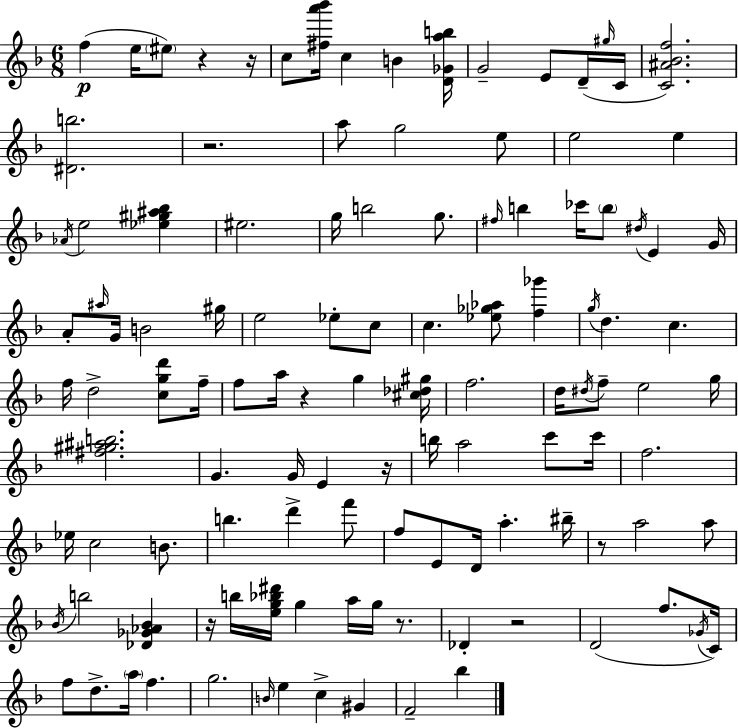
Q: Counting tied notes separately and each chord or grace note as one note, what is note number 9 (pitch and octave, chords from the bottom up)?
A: G4